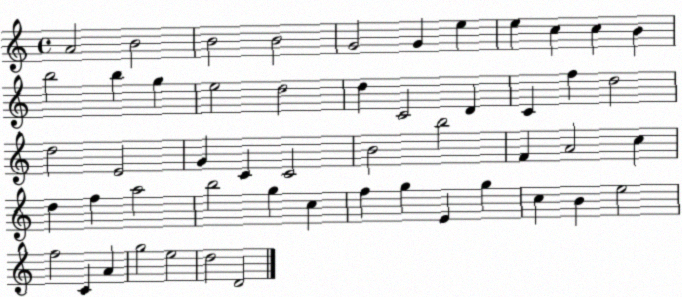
X:1
T:
M:C
L:1/8
K:C
A4 B4 | B4 B4 | G4 G2 e2 | e2 c2 c2 B2 |
b4 b2 g2 | e4 d4 | d2 C4 D2 | C2 f2 d4 |
d4 E4 | G2 C2 C4 | B4 b4 | F2 A4 c2 |
d2 f2 a4 | b4 g2 c2 | f2 g2 E2 g2 | c2 B2 e4 |
f4 C2 A2 | g4 e4 | d4 D4 |]